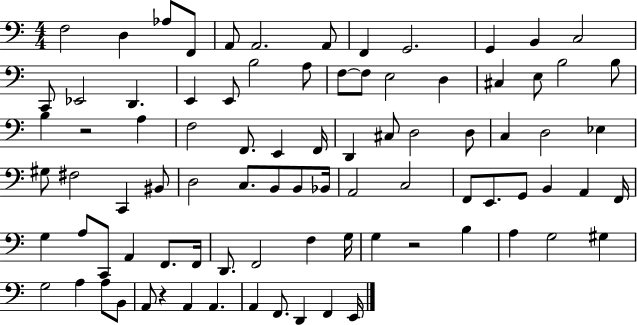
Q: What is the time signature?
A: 4/4